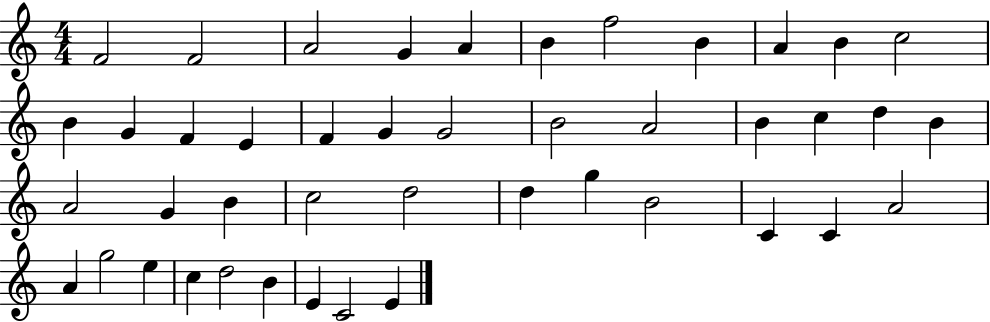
{
  \clef treble
  \numericTimeSignature
  \time 4/4
  \key c \major
  f'2 f'2 | a'2 g'4 a'4 | b'4 f''2 b'4 | a'4 b'4 c''2 | \break b'4 g'4 f'4 e'4 | f'4 g'4 g'2 | b'2 a'2 | b'4 c''4 d''4 b'4 | \break a'2 g'4 b'4 | c''2 d''2 | d''4 g''4 b'2 | c'4 c'4 a'2 | \break a'4 g''2 e''4 | c''4 d''2 b'4 | e'4 c'2 e'4 | \bar "|."
}